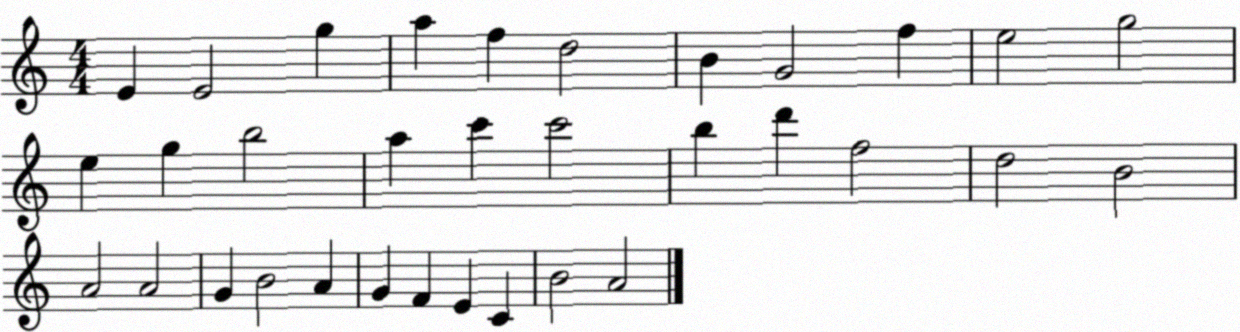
X:1
T:
M:4/4
L:1/8
K:C
E2 E4 g2 | a2 f2 d4 | B2 G4 f2 | e4 g4 |
e2 g2 b4 | a2 c'2 c'4 | b2 d'2 f4 | d4 B4 |
A4 A4 | G2 B4 A2 | G2 F2 E2 C2 | B4 A4 |]